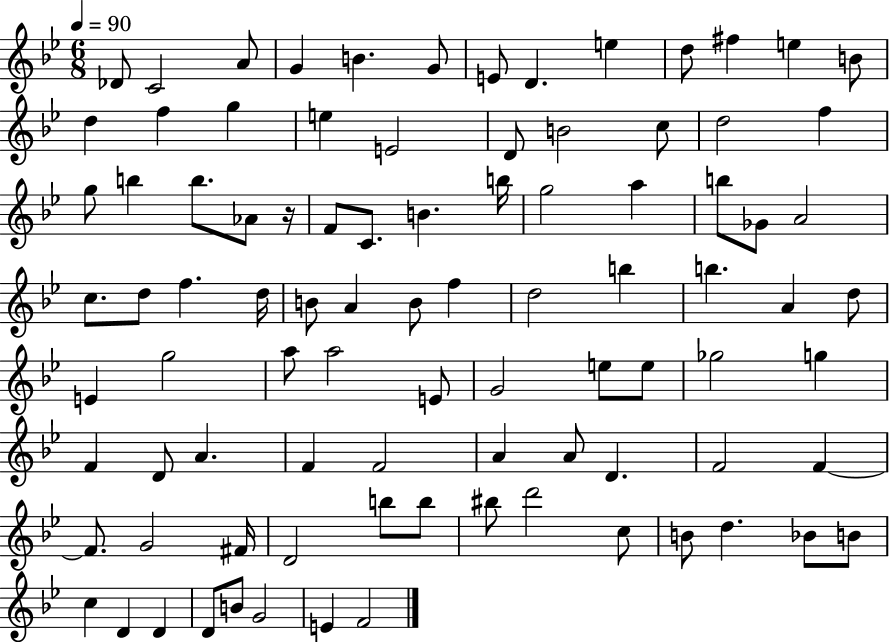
{
  \clef treble
  \numericTimeSignature
  \time 6/8
  \key bes \major
  \tempo 4 = 90
  des'8 c'2 a'8 | g'4 b'4. g'8 | e'8 d'4. e''4 | d''8 fis''4 e''4 b'8 | \break d''4 f''4 g''4 | e''4 e'2 | d'8 b'2 c''8 | d''2 f''4 | \break g''8 b''4 b''8. aes'8 r16 | f'8 c'8. b'4. b''16 | g''2 a''4 | b''8 ges'8 a'2 | \break c''8. d''8 f''4. d''16 | b'8 a'4 b'8 f''4 | d''2 b''4 | b''4. a'4 d''8 | \break e'4 g''2 | a''8 a''2 e'8 | g'2 e''8 e''8 | ges''2 g''4 | \break f'4 d'8 a'4. | f'4 f'2 | a'4 a'8 d'4. | f'2 f'4~ | \break f'8. g'2 fis'16 | d'2 b''8 b''8 | bis''8 d'''2 c''8 | b'8 d''4. bes'8 b'8 | \break c''4 d'4 d'4 | d'8 b'8 g'2 | e'4 f'2 | \bar "|."
}